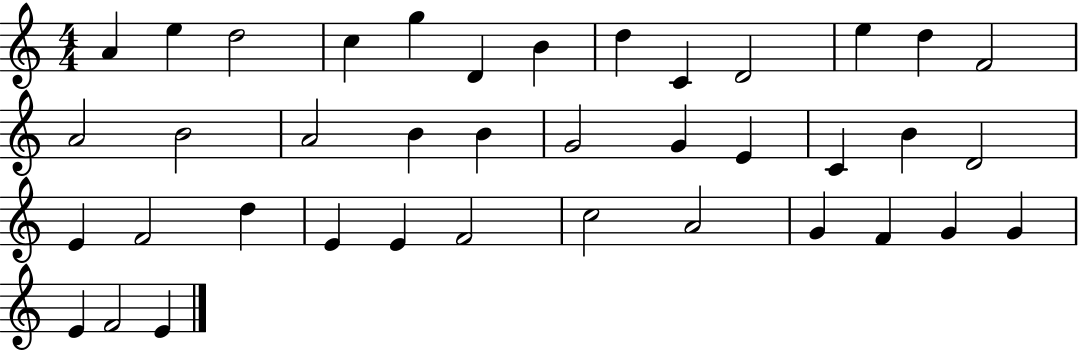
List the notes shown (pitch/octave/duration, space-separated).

A4/q E5/q D5/h C5/q G5/q D4/q B4/q D5/q C4/q D4/h E5/q D5/q F4/h A4/h B4/h A4/h B4/q B4/q G4/h G4/q E4/q C4/q B4/q D4/h E4/q F4/h D5/q E4/q E4/q F4/h C5/h A4/h G4/q F4/q G4/q G4/q E4/q F4/h E4/q